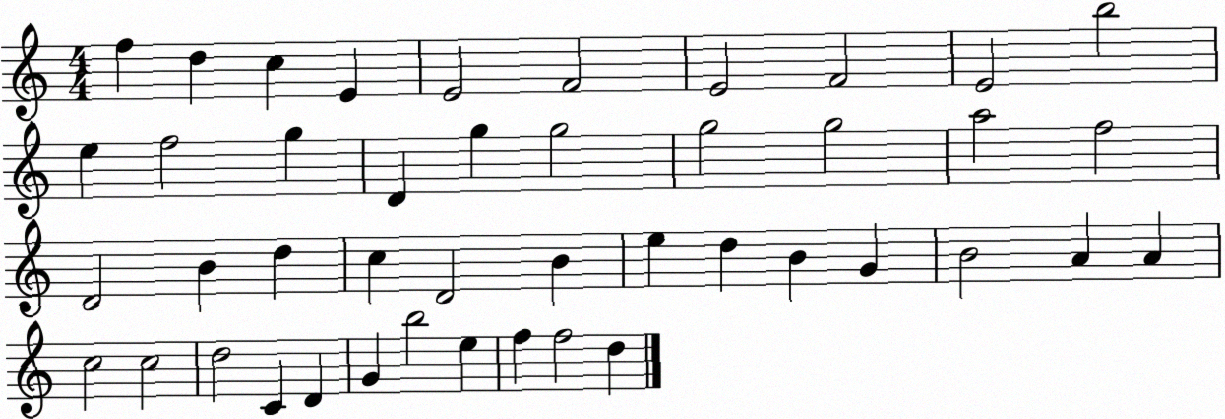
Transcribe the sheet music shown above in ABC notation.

X:1
T:
M:4/4
L:1/8
K:C
f2 d2 c2 E2 | E4 F4 | E4 F4 | E4 b4 |
e2 f4 g2 | D2 g2 g4 | g4 g4 | a4 f4 |
D4 B2 d2 | c2 D4 B2 | e2 d2 B2 G2 | B4 A2 A2 |
c4 c4 | d4 C2 D2 | G2 b4 e2 | f2 f4 d2 |]